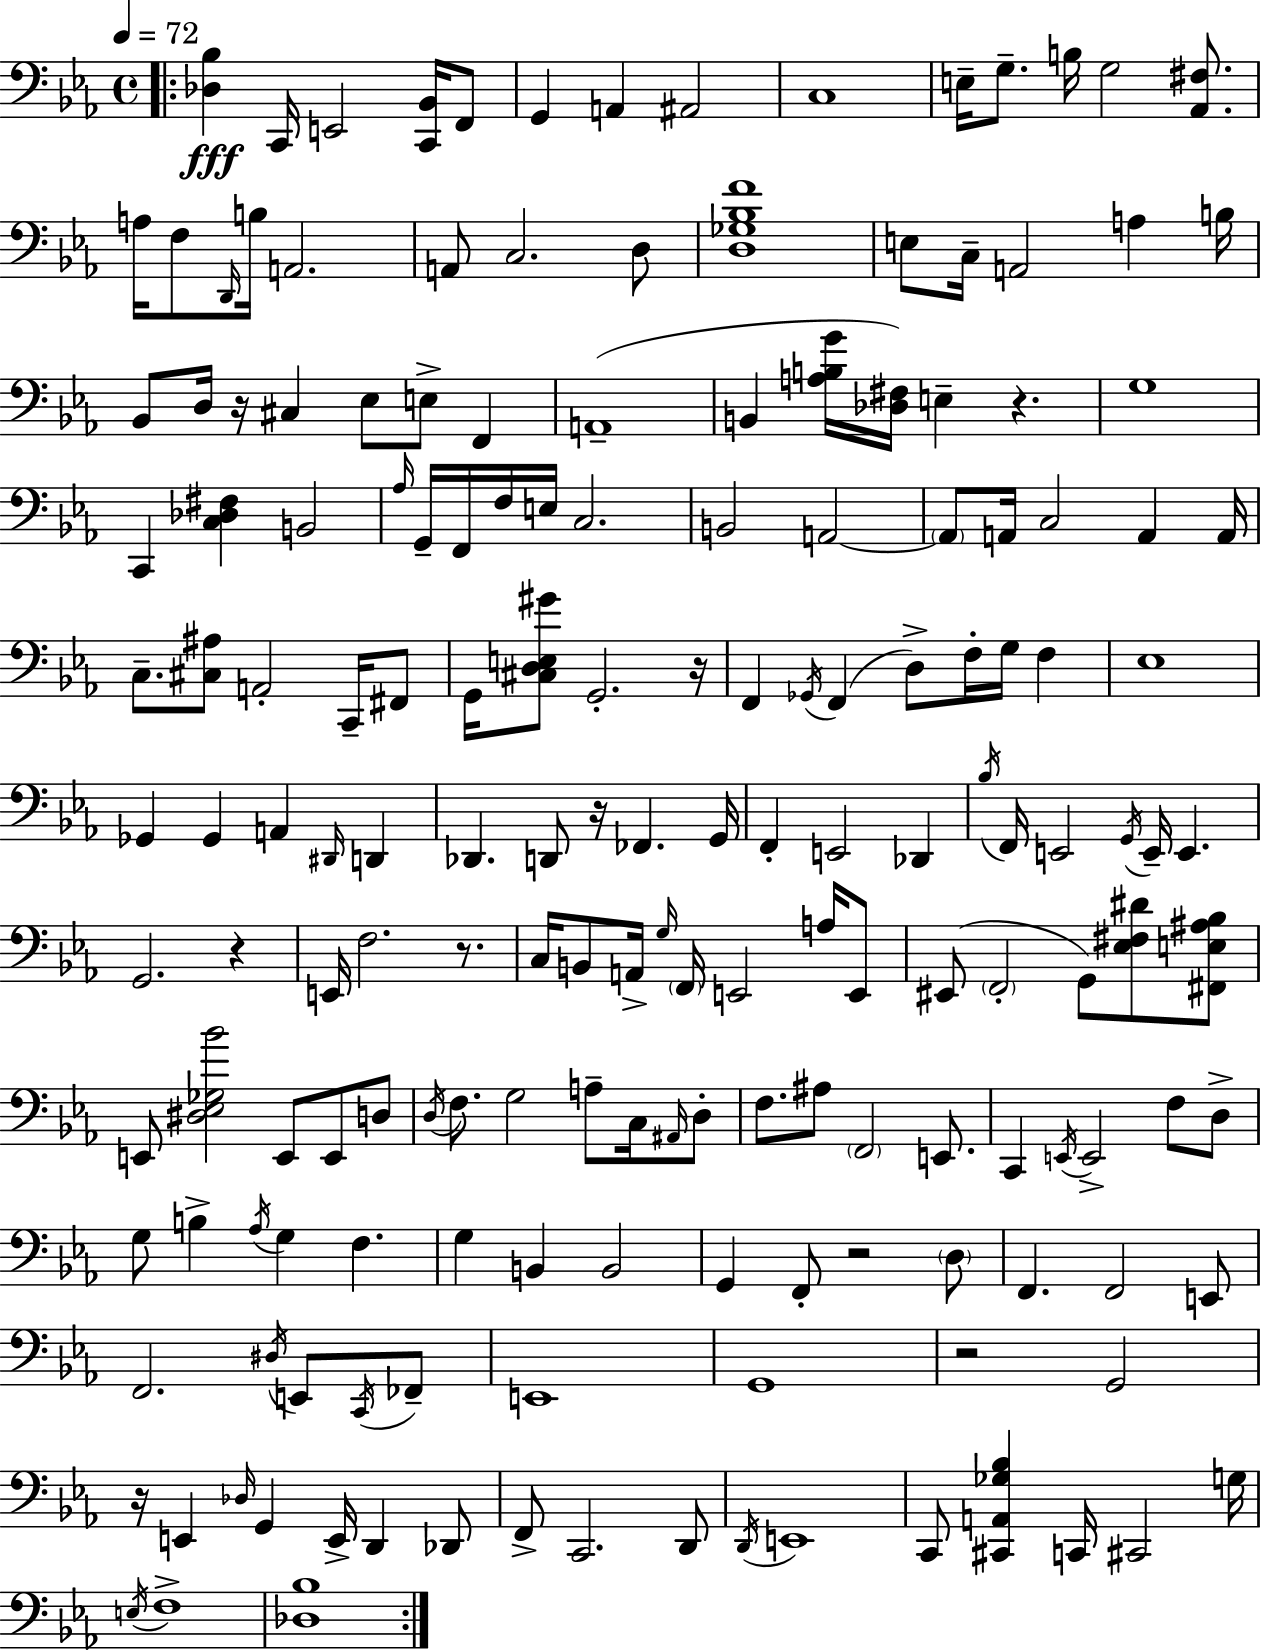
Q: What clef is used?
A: bass